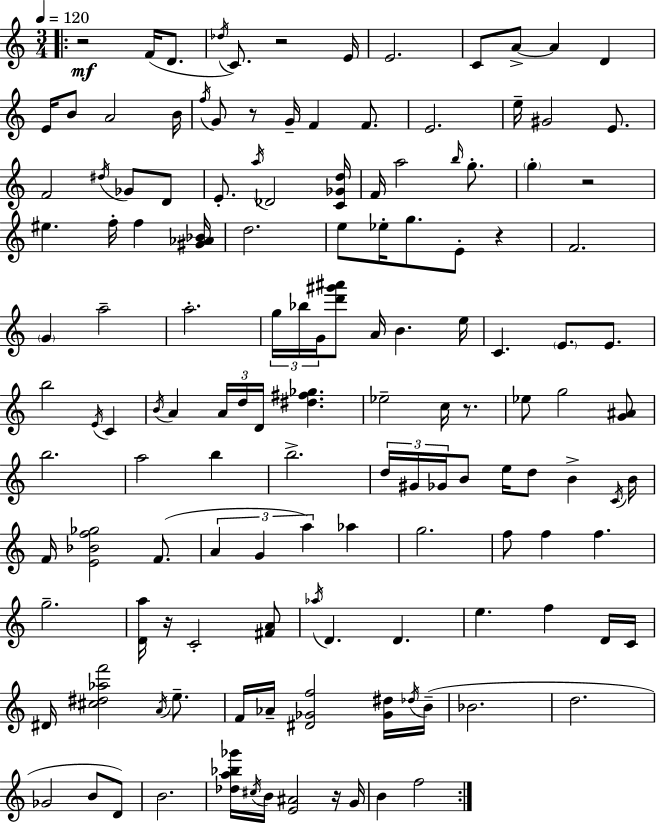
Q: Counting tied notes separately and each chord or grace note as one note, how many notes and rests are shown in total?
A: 139